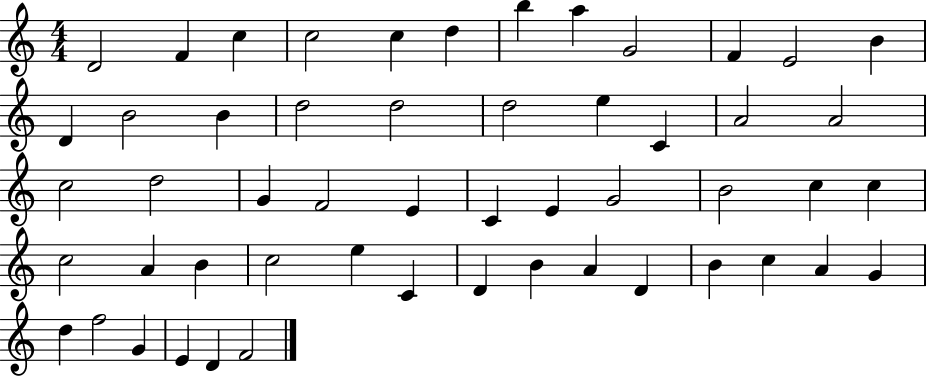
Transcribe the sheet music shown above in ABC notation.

X:1
T:
M:4/4
L:1/8
K:C
D4 F2 c2 | c4 c2 d2 | b2 a2 G4 | F2 E4 B2 |
D2 B4 B2 | d4 d4 | d4 e2 C2 | A4 A4 |
c4 d4 | G2 F4 E2 | C2 E2 G4 | B4 c2 c2 |
c4 A2 B2 | c4 e2 C2 | D2 B2 A2 D2 | B2 c2 A2 G2 |
d2 f4 G2 | E2 D2 F4 |]